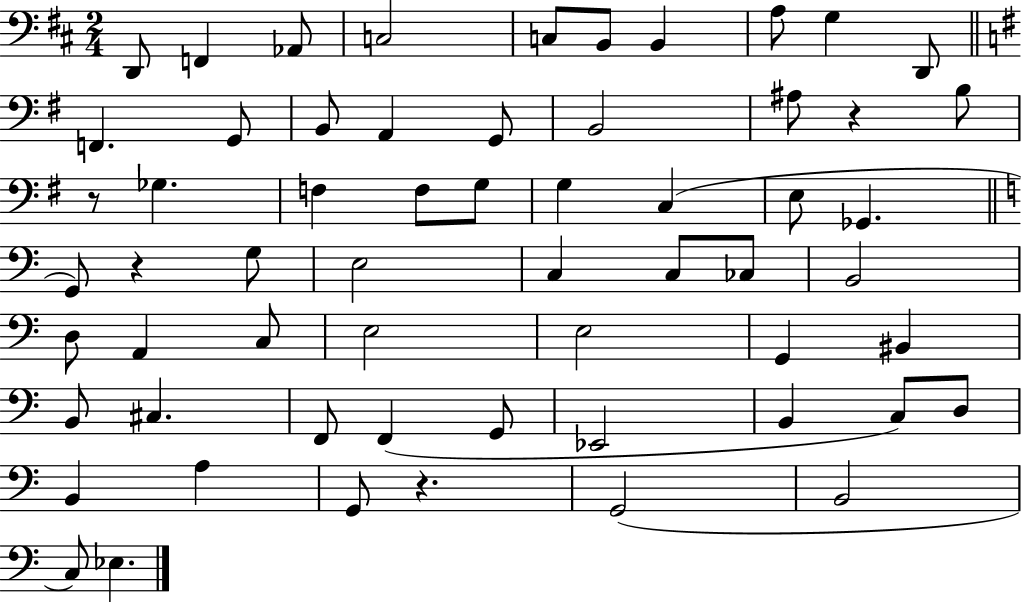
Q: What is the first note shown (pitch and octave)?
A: D2